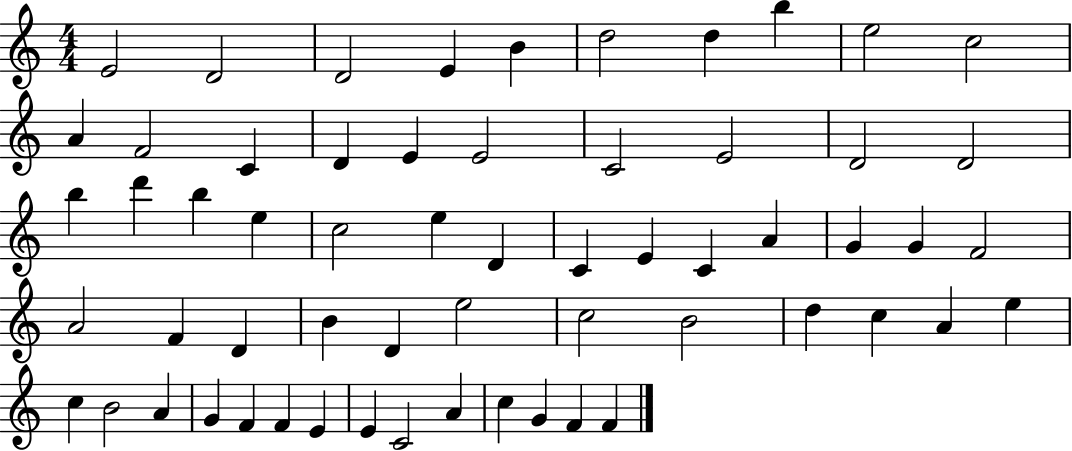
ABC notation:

X:1
T:
M:4/4
L:1/8
K:C
E4 D4 | D4 E2 B2 | d4 d2 b2 | e4 c4 |
A2 F4 C2 | D2 E2 E4 | C4 E4 | D4 D4 |
b2 d'2 b2 e2 | c4 e2 D2 | C2 E2 C2 A2 | G2 G2 F4 |
A4 F2 D2 | B2 D2 e4 | c4 B4 | d2 c2 A2 e2 |
c2 B4 A2 | G2 F2 F2 E2 | E2 C4 A2 | c2 G2 F2 F2 |]